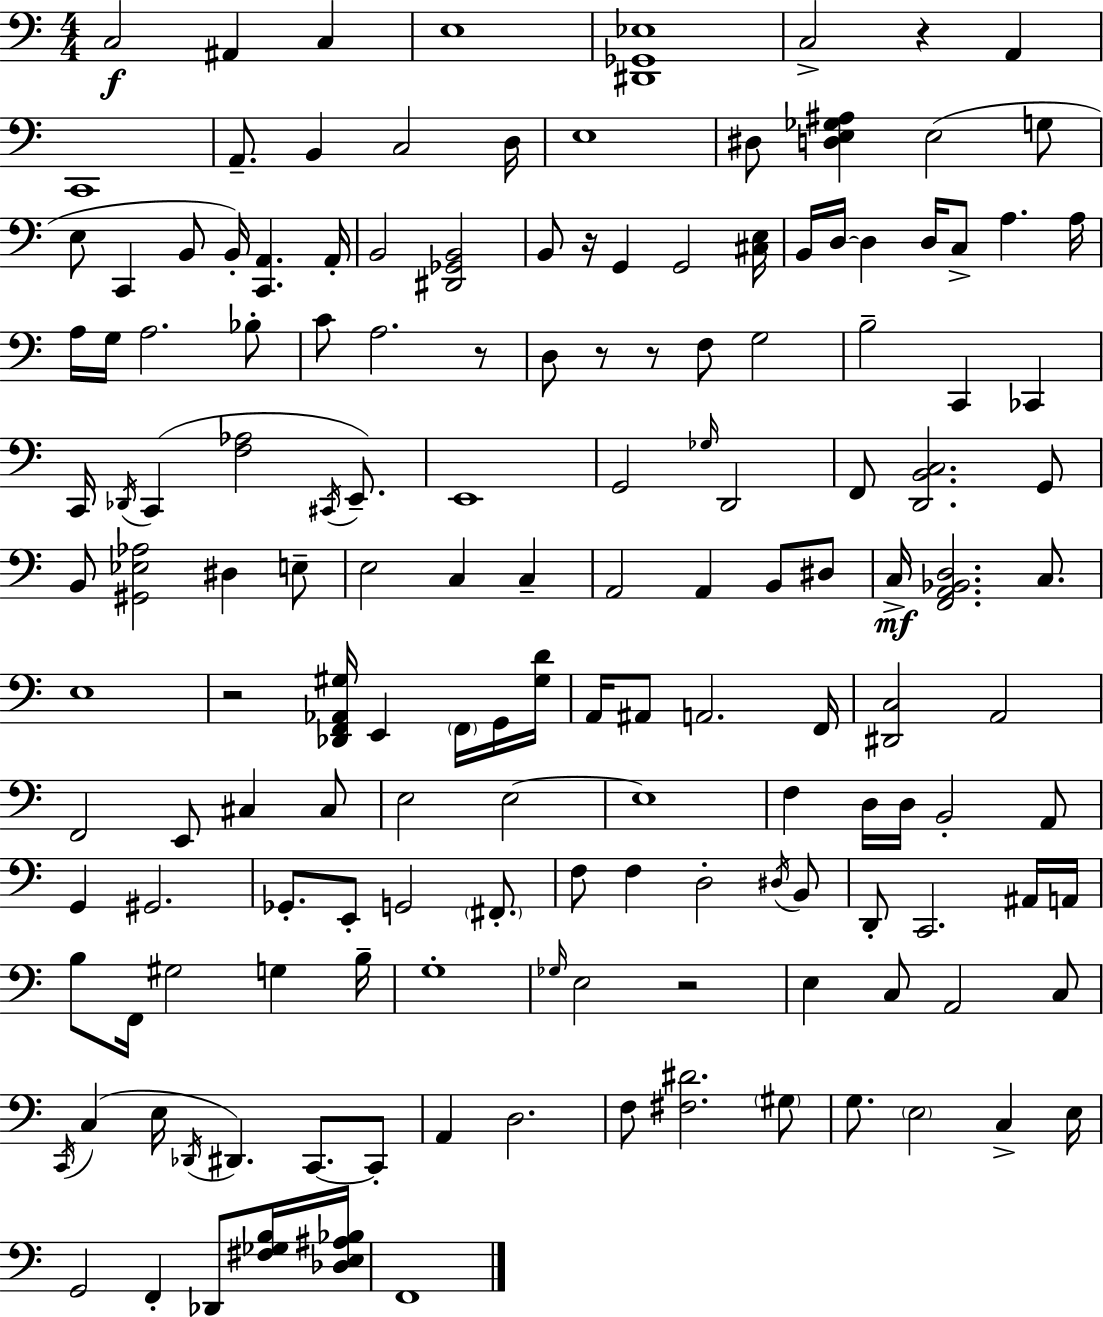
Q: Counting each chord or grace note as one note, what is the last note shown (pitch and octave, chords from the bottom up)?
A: F2